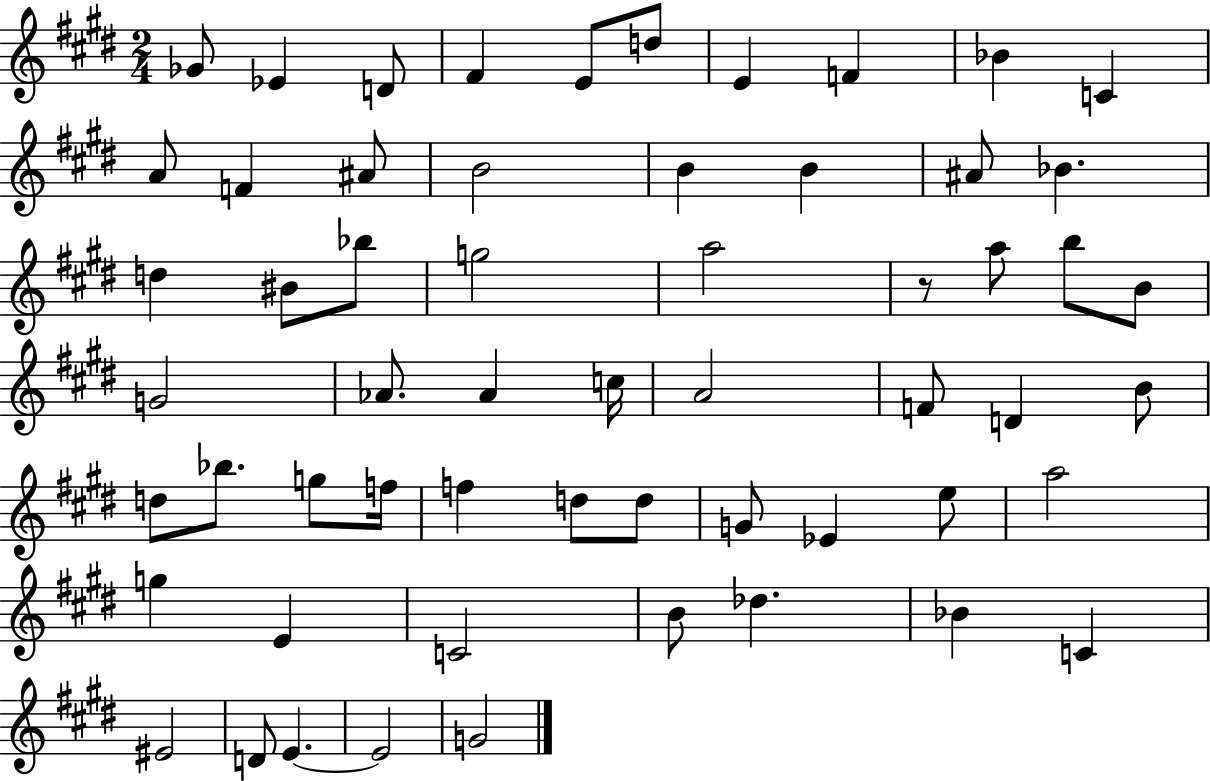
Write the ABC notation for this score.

X:1
T:
M:2/4
L:1/8
K:E
_G _E2 =D | F2 E =d | E2 =F2 | _B2 =C2 |
A =F2 ^A | B4 | B2 B2 | ^A _B3 |
=d2 ^B _b | =g4 | a4 | z a b B |
=G4 | _A3/2 _A2 =c/2 | A4 | =F =D2 B |
=d _b3/2 =g =f/2 | =f2 =d =d | =G _E2 =e | a4 |
=g2 E2 | =C4 | B _d3 | _B2 =C2 |
^E4 | =D E3- | E4 | =G4 |]